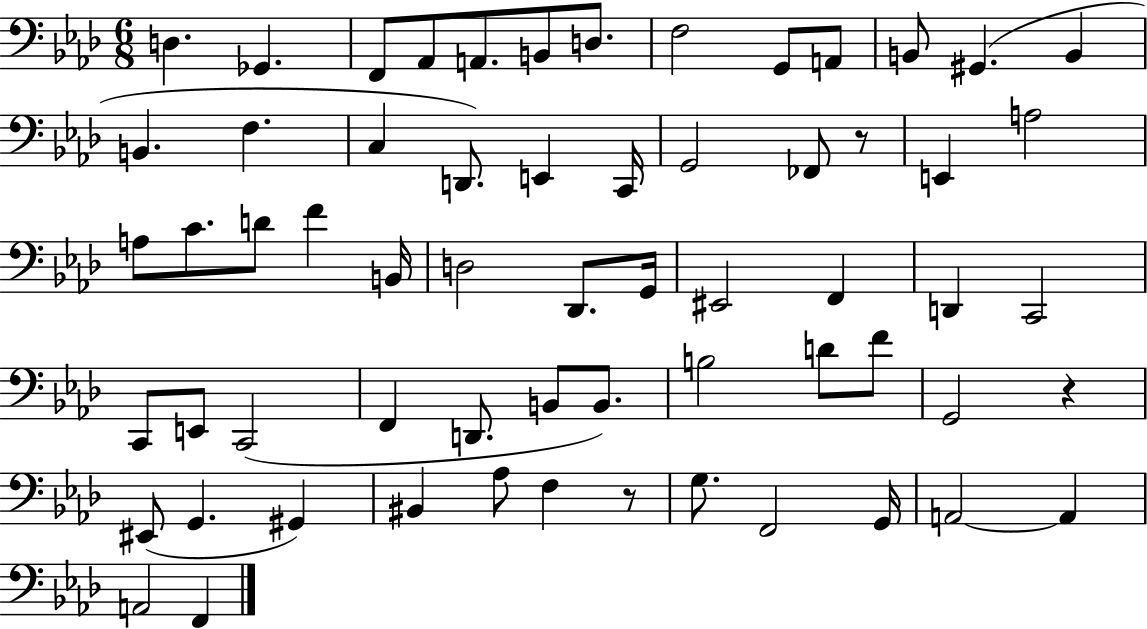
D3/q. Gb2/q. F2/e Ab2/e A2/e. B2/e D3/e. F3/h G2/e A2/e B2/e G#2/q. B2/q B2/q. F3/q. C3/q D2/e. E2/q C2/s G2/h Fb2/e R/e E2/q A3/h A3/e C4/e. D4/e F4/q B2/s D3/h Db2/e. G2/s E#2/h F2/q D2/q C2/h C2/e E2/e C2/h F2/q D2/e. B2/e B2/e. B3/h D4/e F4/e G2/h R/q E#2/e G2/q. G#2/q B#2/q Ab3/e F3/q R/e G3/e. F2/h G2/s A2/h A2/q A2/h F2/q